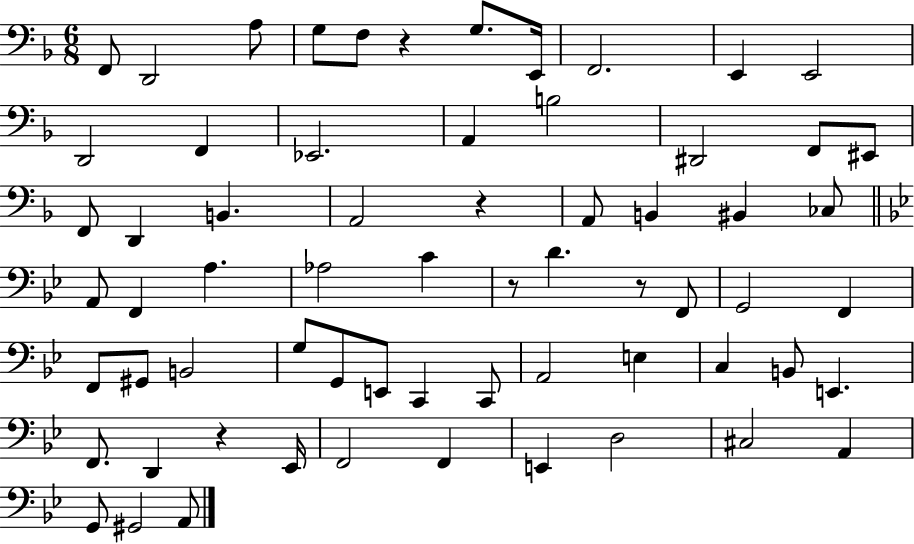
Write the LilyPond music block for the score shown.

{
  \clef bass
  \numericTimeSignature
  \time 6/8
  \key f \major
  f,8 d,2 a8 | g8 f8 r4 g8. e,16 | f,2. | e,4 e,2 | \break d,2 f,4 | ees,2. | a,4 b2 | dis,2 f,8 eis,8 | \break f,8 d,4 b,4. | a,2 r4 | a,8 b,4 bis,4 ces8 | \bar "||" \break \key g \minor a,8 f,4 a4. | aes2 c'4 | r8 d'4. r8 f,8 | g,2 f,4 | \break f,8 gis,8 b,2 | g8 g,8 e,8 c,4 c,8 | a,2 e4 | c4 b,8 e,4. | \break f,8. d,4 r4 ees,16 | f,2 f,4 | e,4 d2 | cis2 a,4 | \break g,8 gis,2 a,8 | \bar "|."
}